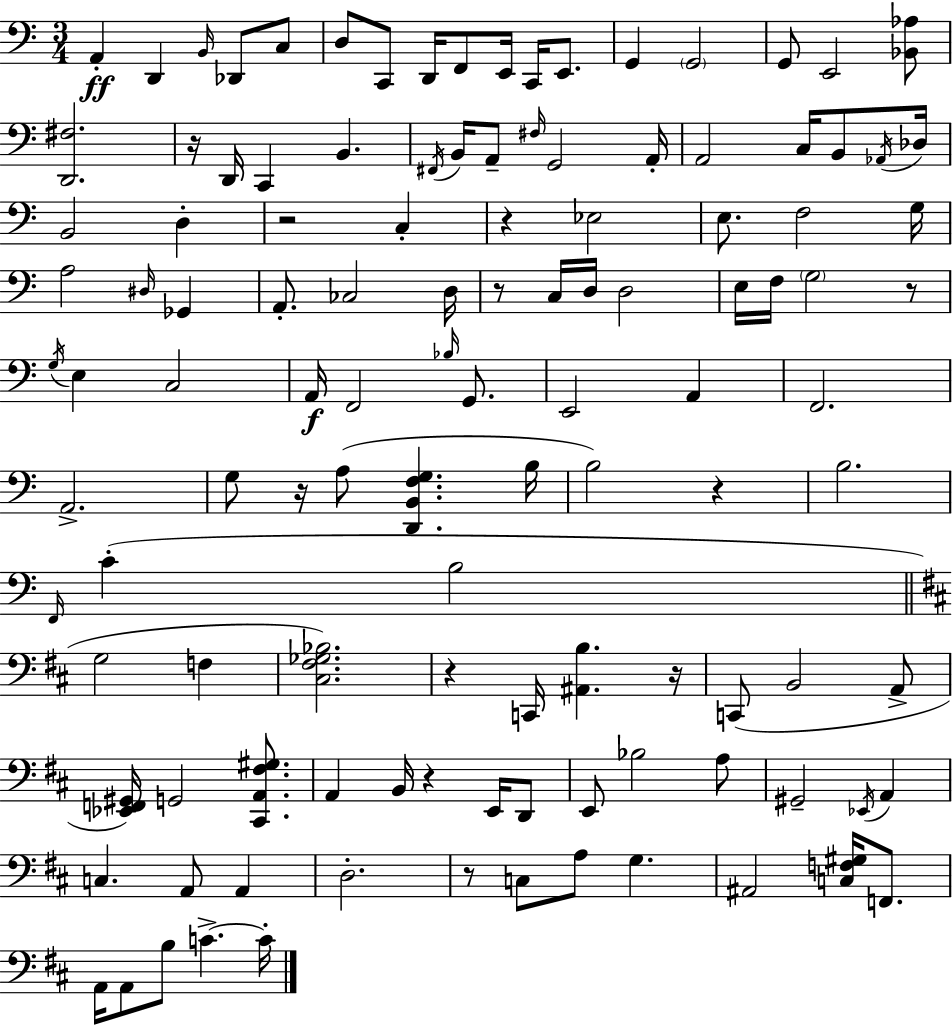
X:1
T:
M:3/4
L:1/8
K:Am clef=bass
!ff!.A,,2 D,,2 {B,,/2} _D,, C, | D, C,, D,,/2 F,, E,,/2 C,,/2 E,,3/2 | G,,2 G,,4 | G,, E,,4 [_B,,_A,] |
[D,,^F,]6 | z/2 D,,/2 C,,2 B,,3 | {/^F,,/2} B,,/2 !tenuto!A,, {^F,/2} G,,4 .A,,/2 | A,,4 C,/2 B,, {/_A,,/2} _D,/2 |
B,,4 .D,2 | z4 .C,2 | z2 _E,4 | E,3/2 F,4 G,/2 |
A,4 {^D,/2} _G,,2 | .A,,3/2 _C,4 D,/2 | z C,/2 D,/2 D,4 | E,/2 F,/2 G,4 z |
{/G,/2} E,2 C,4 | !f!A,,/2 F,,4 {_B,/2} G,,3/2 | E,,4 A,,2 | F,,6 |
!accent!A,,6 | G, z/2 (A, [D,,B,,F,G,]3 B,/2 | B,4) z2 | B,6 |
{F,,/2} (.C2 B,4 ||
K:D clef=bass
G,4 =F,2 | [C,F,_G,_B,]6) | z2 =C,,/2 [^A,,B,]3 z/2 | (=C,, B,,4 !accent!A,, |
[_E,,=F,,^G,,]/2) =G,,4 [C,,A,,^F,^G,]3/2 | A,,2 B,,/2 z2 E,,/2 D,, | E,, _B,4 A, | !tenuto!^G,,4 {/_E,,/2} A,,2 |
=C,3 A,, A,,2 | .D,6 | z =C, A, G,3 | ^A,,4 [=C,=F,^G,]/2 =F,,3/2 |
A,,/2 A,, B, !accent!=C3- .=C/2 |]